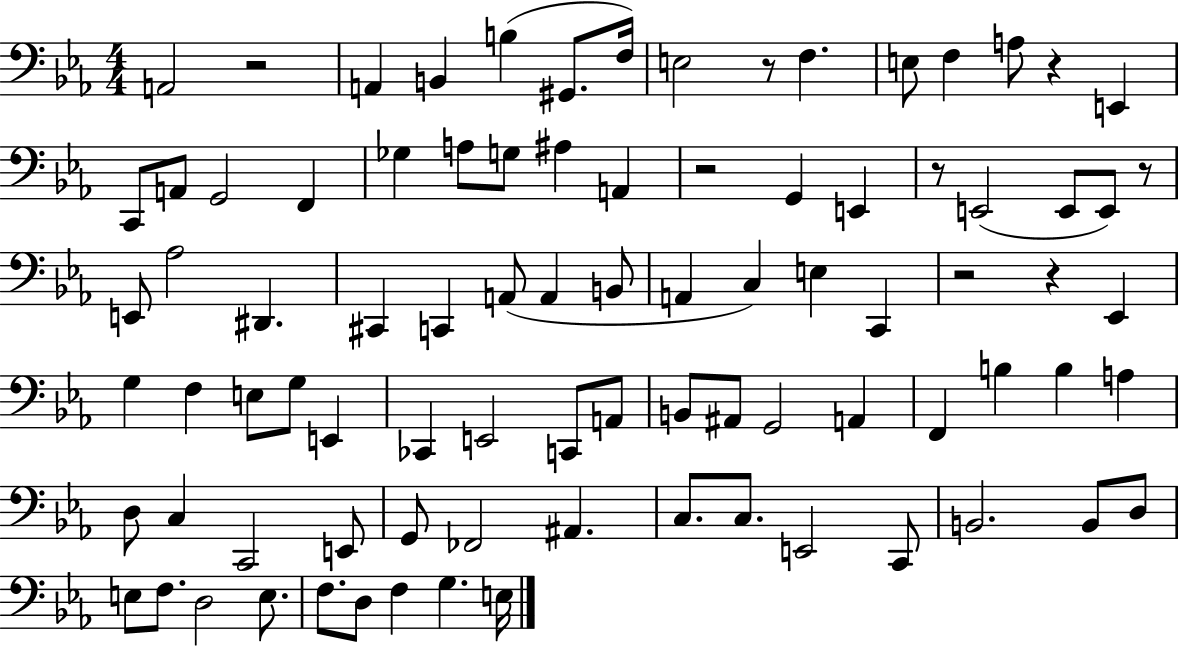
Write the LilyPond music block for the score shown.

{
  \clef bass
  \numericTimeSignature
  \time 4/4
  \key ees \major
  a,2 r2 | a,4 b,4 b4( gis,8. f16) | e2 r8 f4. | e8 f4 a8 r4 e,4 | \break c,8 a,8 g,2 f,4 | ges4 a8 g8 ais4 a,4 | r2 g,4 e,4 | r8 e,2( e,8 e,8) r8 | \break e,8 aes2 dis,4. | cis,4 c,4 a,8( a,4 b,8 | a,4 c4) e4 c,4 | r2 r4 ees,4 | \break g4 f4 e8 g8 e,4 | ces,4 e,2 c,8 a,8 | b,8 ais,8 g,2 a,4 | f,4 b4 b4 a4 | \break d8 c4 c,2 e,8 | g,8 fes,2 ais,4. | c8. c8. e,2 c,8 | b,2. b,8 d8 | \break e8 f8. d2 e8. | f8. d8 f4 g4. e16 | \bar "|."
}